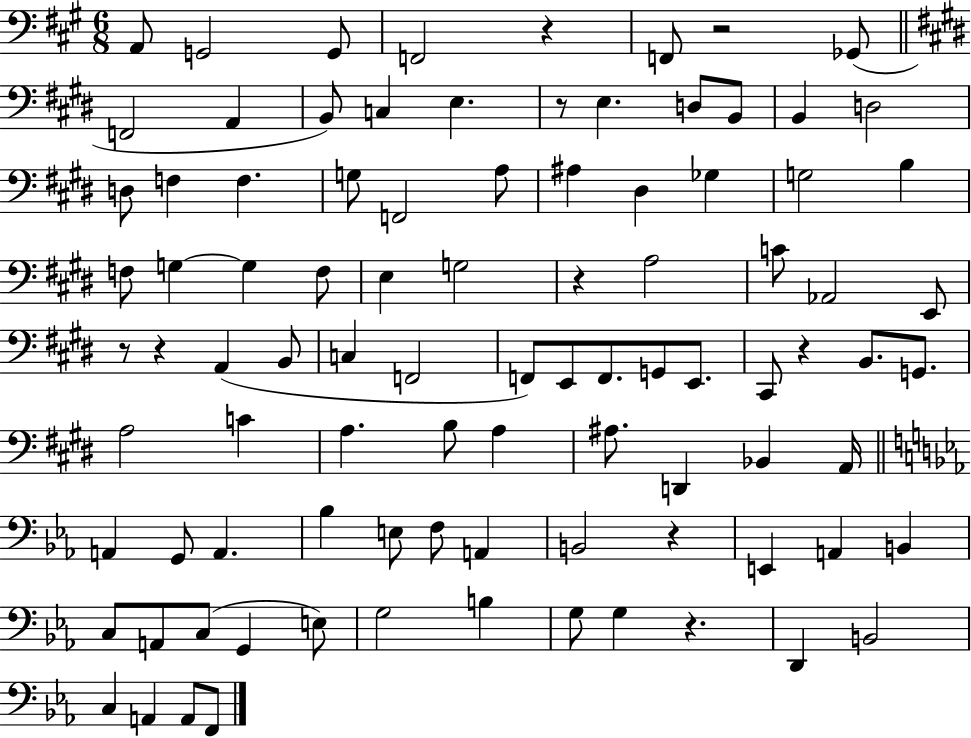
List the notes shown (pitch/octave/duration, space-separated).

A2/e G2/h G2/e F2/h R/q F2/e R/h Gb2/e F2/h A2/q B2/e C3/q E3/q. R/e E3/q. D3/e B2/e B2/q D3/h D3/e F3/q F3/q. G3/e F2/h A3/e A#3/q D#3/q Gb3/q G3/h B3/q F3/e G3/q G3/q F3/e E3/q G3/h R/q A3/h C4/e Ab2/h E2/e R/e R/q A2/q B2/e C3/q F2/h F2/e E2/e F2/e. G2/e E2/e. C#2/e R/q B2/e. G2/e. A3/h C4/q A3/q. B3/e A3/q A#3/e. D2/q Bb2/q A2/s A2/q G2/e A2/q. Bb3/q E3/e F3/e A2/q B2/h R/q E2/q A2/q B2/q C3/e A2/e C3/e G2/q E3/e G3/h B3/q G3/e G3/q R/q. D2/q B2/h C3/q A2/q A2/e F2/e